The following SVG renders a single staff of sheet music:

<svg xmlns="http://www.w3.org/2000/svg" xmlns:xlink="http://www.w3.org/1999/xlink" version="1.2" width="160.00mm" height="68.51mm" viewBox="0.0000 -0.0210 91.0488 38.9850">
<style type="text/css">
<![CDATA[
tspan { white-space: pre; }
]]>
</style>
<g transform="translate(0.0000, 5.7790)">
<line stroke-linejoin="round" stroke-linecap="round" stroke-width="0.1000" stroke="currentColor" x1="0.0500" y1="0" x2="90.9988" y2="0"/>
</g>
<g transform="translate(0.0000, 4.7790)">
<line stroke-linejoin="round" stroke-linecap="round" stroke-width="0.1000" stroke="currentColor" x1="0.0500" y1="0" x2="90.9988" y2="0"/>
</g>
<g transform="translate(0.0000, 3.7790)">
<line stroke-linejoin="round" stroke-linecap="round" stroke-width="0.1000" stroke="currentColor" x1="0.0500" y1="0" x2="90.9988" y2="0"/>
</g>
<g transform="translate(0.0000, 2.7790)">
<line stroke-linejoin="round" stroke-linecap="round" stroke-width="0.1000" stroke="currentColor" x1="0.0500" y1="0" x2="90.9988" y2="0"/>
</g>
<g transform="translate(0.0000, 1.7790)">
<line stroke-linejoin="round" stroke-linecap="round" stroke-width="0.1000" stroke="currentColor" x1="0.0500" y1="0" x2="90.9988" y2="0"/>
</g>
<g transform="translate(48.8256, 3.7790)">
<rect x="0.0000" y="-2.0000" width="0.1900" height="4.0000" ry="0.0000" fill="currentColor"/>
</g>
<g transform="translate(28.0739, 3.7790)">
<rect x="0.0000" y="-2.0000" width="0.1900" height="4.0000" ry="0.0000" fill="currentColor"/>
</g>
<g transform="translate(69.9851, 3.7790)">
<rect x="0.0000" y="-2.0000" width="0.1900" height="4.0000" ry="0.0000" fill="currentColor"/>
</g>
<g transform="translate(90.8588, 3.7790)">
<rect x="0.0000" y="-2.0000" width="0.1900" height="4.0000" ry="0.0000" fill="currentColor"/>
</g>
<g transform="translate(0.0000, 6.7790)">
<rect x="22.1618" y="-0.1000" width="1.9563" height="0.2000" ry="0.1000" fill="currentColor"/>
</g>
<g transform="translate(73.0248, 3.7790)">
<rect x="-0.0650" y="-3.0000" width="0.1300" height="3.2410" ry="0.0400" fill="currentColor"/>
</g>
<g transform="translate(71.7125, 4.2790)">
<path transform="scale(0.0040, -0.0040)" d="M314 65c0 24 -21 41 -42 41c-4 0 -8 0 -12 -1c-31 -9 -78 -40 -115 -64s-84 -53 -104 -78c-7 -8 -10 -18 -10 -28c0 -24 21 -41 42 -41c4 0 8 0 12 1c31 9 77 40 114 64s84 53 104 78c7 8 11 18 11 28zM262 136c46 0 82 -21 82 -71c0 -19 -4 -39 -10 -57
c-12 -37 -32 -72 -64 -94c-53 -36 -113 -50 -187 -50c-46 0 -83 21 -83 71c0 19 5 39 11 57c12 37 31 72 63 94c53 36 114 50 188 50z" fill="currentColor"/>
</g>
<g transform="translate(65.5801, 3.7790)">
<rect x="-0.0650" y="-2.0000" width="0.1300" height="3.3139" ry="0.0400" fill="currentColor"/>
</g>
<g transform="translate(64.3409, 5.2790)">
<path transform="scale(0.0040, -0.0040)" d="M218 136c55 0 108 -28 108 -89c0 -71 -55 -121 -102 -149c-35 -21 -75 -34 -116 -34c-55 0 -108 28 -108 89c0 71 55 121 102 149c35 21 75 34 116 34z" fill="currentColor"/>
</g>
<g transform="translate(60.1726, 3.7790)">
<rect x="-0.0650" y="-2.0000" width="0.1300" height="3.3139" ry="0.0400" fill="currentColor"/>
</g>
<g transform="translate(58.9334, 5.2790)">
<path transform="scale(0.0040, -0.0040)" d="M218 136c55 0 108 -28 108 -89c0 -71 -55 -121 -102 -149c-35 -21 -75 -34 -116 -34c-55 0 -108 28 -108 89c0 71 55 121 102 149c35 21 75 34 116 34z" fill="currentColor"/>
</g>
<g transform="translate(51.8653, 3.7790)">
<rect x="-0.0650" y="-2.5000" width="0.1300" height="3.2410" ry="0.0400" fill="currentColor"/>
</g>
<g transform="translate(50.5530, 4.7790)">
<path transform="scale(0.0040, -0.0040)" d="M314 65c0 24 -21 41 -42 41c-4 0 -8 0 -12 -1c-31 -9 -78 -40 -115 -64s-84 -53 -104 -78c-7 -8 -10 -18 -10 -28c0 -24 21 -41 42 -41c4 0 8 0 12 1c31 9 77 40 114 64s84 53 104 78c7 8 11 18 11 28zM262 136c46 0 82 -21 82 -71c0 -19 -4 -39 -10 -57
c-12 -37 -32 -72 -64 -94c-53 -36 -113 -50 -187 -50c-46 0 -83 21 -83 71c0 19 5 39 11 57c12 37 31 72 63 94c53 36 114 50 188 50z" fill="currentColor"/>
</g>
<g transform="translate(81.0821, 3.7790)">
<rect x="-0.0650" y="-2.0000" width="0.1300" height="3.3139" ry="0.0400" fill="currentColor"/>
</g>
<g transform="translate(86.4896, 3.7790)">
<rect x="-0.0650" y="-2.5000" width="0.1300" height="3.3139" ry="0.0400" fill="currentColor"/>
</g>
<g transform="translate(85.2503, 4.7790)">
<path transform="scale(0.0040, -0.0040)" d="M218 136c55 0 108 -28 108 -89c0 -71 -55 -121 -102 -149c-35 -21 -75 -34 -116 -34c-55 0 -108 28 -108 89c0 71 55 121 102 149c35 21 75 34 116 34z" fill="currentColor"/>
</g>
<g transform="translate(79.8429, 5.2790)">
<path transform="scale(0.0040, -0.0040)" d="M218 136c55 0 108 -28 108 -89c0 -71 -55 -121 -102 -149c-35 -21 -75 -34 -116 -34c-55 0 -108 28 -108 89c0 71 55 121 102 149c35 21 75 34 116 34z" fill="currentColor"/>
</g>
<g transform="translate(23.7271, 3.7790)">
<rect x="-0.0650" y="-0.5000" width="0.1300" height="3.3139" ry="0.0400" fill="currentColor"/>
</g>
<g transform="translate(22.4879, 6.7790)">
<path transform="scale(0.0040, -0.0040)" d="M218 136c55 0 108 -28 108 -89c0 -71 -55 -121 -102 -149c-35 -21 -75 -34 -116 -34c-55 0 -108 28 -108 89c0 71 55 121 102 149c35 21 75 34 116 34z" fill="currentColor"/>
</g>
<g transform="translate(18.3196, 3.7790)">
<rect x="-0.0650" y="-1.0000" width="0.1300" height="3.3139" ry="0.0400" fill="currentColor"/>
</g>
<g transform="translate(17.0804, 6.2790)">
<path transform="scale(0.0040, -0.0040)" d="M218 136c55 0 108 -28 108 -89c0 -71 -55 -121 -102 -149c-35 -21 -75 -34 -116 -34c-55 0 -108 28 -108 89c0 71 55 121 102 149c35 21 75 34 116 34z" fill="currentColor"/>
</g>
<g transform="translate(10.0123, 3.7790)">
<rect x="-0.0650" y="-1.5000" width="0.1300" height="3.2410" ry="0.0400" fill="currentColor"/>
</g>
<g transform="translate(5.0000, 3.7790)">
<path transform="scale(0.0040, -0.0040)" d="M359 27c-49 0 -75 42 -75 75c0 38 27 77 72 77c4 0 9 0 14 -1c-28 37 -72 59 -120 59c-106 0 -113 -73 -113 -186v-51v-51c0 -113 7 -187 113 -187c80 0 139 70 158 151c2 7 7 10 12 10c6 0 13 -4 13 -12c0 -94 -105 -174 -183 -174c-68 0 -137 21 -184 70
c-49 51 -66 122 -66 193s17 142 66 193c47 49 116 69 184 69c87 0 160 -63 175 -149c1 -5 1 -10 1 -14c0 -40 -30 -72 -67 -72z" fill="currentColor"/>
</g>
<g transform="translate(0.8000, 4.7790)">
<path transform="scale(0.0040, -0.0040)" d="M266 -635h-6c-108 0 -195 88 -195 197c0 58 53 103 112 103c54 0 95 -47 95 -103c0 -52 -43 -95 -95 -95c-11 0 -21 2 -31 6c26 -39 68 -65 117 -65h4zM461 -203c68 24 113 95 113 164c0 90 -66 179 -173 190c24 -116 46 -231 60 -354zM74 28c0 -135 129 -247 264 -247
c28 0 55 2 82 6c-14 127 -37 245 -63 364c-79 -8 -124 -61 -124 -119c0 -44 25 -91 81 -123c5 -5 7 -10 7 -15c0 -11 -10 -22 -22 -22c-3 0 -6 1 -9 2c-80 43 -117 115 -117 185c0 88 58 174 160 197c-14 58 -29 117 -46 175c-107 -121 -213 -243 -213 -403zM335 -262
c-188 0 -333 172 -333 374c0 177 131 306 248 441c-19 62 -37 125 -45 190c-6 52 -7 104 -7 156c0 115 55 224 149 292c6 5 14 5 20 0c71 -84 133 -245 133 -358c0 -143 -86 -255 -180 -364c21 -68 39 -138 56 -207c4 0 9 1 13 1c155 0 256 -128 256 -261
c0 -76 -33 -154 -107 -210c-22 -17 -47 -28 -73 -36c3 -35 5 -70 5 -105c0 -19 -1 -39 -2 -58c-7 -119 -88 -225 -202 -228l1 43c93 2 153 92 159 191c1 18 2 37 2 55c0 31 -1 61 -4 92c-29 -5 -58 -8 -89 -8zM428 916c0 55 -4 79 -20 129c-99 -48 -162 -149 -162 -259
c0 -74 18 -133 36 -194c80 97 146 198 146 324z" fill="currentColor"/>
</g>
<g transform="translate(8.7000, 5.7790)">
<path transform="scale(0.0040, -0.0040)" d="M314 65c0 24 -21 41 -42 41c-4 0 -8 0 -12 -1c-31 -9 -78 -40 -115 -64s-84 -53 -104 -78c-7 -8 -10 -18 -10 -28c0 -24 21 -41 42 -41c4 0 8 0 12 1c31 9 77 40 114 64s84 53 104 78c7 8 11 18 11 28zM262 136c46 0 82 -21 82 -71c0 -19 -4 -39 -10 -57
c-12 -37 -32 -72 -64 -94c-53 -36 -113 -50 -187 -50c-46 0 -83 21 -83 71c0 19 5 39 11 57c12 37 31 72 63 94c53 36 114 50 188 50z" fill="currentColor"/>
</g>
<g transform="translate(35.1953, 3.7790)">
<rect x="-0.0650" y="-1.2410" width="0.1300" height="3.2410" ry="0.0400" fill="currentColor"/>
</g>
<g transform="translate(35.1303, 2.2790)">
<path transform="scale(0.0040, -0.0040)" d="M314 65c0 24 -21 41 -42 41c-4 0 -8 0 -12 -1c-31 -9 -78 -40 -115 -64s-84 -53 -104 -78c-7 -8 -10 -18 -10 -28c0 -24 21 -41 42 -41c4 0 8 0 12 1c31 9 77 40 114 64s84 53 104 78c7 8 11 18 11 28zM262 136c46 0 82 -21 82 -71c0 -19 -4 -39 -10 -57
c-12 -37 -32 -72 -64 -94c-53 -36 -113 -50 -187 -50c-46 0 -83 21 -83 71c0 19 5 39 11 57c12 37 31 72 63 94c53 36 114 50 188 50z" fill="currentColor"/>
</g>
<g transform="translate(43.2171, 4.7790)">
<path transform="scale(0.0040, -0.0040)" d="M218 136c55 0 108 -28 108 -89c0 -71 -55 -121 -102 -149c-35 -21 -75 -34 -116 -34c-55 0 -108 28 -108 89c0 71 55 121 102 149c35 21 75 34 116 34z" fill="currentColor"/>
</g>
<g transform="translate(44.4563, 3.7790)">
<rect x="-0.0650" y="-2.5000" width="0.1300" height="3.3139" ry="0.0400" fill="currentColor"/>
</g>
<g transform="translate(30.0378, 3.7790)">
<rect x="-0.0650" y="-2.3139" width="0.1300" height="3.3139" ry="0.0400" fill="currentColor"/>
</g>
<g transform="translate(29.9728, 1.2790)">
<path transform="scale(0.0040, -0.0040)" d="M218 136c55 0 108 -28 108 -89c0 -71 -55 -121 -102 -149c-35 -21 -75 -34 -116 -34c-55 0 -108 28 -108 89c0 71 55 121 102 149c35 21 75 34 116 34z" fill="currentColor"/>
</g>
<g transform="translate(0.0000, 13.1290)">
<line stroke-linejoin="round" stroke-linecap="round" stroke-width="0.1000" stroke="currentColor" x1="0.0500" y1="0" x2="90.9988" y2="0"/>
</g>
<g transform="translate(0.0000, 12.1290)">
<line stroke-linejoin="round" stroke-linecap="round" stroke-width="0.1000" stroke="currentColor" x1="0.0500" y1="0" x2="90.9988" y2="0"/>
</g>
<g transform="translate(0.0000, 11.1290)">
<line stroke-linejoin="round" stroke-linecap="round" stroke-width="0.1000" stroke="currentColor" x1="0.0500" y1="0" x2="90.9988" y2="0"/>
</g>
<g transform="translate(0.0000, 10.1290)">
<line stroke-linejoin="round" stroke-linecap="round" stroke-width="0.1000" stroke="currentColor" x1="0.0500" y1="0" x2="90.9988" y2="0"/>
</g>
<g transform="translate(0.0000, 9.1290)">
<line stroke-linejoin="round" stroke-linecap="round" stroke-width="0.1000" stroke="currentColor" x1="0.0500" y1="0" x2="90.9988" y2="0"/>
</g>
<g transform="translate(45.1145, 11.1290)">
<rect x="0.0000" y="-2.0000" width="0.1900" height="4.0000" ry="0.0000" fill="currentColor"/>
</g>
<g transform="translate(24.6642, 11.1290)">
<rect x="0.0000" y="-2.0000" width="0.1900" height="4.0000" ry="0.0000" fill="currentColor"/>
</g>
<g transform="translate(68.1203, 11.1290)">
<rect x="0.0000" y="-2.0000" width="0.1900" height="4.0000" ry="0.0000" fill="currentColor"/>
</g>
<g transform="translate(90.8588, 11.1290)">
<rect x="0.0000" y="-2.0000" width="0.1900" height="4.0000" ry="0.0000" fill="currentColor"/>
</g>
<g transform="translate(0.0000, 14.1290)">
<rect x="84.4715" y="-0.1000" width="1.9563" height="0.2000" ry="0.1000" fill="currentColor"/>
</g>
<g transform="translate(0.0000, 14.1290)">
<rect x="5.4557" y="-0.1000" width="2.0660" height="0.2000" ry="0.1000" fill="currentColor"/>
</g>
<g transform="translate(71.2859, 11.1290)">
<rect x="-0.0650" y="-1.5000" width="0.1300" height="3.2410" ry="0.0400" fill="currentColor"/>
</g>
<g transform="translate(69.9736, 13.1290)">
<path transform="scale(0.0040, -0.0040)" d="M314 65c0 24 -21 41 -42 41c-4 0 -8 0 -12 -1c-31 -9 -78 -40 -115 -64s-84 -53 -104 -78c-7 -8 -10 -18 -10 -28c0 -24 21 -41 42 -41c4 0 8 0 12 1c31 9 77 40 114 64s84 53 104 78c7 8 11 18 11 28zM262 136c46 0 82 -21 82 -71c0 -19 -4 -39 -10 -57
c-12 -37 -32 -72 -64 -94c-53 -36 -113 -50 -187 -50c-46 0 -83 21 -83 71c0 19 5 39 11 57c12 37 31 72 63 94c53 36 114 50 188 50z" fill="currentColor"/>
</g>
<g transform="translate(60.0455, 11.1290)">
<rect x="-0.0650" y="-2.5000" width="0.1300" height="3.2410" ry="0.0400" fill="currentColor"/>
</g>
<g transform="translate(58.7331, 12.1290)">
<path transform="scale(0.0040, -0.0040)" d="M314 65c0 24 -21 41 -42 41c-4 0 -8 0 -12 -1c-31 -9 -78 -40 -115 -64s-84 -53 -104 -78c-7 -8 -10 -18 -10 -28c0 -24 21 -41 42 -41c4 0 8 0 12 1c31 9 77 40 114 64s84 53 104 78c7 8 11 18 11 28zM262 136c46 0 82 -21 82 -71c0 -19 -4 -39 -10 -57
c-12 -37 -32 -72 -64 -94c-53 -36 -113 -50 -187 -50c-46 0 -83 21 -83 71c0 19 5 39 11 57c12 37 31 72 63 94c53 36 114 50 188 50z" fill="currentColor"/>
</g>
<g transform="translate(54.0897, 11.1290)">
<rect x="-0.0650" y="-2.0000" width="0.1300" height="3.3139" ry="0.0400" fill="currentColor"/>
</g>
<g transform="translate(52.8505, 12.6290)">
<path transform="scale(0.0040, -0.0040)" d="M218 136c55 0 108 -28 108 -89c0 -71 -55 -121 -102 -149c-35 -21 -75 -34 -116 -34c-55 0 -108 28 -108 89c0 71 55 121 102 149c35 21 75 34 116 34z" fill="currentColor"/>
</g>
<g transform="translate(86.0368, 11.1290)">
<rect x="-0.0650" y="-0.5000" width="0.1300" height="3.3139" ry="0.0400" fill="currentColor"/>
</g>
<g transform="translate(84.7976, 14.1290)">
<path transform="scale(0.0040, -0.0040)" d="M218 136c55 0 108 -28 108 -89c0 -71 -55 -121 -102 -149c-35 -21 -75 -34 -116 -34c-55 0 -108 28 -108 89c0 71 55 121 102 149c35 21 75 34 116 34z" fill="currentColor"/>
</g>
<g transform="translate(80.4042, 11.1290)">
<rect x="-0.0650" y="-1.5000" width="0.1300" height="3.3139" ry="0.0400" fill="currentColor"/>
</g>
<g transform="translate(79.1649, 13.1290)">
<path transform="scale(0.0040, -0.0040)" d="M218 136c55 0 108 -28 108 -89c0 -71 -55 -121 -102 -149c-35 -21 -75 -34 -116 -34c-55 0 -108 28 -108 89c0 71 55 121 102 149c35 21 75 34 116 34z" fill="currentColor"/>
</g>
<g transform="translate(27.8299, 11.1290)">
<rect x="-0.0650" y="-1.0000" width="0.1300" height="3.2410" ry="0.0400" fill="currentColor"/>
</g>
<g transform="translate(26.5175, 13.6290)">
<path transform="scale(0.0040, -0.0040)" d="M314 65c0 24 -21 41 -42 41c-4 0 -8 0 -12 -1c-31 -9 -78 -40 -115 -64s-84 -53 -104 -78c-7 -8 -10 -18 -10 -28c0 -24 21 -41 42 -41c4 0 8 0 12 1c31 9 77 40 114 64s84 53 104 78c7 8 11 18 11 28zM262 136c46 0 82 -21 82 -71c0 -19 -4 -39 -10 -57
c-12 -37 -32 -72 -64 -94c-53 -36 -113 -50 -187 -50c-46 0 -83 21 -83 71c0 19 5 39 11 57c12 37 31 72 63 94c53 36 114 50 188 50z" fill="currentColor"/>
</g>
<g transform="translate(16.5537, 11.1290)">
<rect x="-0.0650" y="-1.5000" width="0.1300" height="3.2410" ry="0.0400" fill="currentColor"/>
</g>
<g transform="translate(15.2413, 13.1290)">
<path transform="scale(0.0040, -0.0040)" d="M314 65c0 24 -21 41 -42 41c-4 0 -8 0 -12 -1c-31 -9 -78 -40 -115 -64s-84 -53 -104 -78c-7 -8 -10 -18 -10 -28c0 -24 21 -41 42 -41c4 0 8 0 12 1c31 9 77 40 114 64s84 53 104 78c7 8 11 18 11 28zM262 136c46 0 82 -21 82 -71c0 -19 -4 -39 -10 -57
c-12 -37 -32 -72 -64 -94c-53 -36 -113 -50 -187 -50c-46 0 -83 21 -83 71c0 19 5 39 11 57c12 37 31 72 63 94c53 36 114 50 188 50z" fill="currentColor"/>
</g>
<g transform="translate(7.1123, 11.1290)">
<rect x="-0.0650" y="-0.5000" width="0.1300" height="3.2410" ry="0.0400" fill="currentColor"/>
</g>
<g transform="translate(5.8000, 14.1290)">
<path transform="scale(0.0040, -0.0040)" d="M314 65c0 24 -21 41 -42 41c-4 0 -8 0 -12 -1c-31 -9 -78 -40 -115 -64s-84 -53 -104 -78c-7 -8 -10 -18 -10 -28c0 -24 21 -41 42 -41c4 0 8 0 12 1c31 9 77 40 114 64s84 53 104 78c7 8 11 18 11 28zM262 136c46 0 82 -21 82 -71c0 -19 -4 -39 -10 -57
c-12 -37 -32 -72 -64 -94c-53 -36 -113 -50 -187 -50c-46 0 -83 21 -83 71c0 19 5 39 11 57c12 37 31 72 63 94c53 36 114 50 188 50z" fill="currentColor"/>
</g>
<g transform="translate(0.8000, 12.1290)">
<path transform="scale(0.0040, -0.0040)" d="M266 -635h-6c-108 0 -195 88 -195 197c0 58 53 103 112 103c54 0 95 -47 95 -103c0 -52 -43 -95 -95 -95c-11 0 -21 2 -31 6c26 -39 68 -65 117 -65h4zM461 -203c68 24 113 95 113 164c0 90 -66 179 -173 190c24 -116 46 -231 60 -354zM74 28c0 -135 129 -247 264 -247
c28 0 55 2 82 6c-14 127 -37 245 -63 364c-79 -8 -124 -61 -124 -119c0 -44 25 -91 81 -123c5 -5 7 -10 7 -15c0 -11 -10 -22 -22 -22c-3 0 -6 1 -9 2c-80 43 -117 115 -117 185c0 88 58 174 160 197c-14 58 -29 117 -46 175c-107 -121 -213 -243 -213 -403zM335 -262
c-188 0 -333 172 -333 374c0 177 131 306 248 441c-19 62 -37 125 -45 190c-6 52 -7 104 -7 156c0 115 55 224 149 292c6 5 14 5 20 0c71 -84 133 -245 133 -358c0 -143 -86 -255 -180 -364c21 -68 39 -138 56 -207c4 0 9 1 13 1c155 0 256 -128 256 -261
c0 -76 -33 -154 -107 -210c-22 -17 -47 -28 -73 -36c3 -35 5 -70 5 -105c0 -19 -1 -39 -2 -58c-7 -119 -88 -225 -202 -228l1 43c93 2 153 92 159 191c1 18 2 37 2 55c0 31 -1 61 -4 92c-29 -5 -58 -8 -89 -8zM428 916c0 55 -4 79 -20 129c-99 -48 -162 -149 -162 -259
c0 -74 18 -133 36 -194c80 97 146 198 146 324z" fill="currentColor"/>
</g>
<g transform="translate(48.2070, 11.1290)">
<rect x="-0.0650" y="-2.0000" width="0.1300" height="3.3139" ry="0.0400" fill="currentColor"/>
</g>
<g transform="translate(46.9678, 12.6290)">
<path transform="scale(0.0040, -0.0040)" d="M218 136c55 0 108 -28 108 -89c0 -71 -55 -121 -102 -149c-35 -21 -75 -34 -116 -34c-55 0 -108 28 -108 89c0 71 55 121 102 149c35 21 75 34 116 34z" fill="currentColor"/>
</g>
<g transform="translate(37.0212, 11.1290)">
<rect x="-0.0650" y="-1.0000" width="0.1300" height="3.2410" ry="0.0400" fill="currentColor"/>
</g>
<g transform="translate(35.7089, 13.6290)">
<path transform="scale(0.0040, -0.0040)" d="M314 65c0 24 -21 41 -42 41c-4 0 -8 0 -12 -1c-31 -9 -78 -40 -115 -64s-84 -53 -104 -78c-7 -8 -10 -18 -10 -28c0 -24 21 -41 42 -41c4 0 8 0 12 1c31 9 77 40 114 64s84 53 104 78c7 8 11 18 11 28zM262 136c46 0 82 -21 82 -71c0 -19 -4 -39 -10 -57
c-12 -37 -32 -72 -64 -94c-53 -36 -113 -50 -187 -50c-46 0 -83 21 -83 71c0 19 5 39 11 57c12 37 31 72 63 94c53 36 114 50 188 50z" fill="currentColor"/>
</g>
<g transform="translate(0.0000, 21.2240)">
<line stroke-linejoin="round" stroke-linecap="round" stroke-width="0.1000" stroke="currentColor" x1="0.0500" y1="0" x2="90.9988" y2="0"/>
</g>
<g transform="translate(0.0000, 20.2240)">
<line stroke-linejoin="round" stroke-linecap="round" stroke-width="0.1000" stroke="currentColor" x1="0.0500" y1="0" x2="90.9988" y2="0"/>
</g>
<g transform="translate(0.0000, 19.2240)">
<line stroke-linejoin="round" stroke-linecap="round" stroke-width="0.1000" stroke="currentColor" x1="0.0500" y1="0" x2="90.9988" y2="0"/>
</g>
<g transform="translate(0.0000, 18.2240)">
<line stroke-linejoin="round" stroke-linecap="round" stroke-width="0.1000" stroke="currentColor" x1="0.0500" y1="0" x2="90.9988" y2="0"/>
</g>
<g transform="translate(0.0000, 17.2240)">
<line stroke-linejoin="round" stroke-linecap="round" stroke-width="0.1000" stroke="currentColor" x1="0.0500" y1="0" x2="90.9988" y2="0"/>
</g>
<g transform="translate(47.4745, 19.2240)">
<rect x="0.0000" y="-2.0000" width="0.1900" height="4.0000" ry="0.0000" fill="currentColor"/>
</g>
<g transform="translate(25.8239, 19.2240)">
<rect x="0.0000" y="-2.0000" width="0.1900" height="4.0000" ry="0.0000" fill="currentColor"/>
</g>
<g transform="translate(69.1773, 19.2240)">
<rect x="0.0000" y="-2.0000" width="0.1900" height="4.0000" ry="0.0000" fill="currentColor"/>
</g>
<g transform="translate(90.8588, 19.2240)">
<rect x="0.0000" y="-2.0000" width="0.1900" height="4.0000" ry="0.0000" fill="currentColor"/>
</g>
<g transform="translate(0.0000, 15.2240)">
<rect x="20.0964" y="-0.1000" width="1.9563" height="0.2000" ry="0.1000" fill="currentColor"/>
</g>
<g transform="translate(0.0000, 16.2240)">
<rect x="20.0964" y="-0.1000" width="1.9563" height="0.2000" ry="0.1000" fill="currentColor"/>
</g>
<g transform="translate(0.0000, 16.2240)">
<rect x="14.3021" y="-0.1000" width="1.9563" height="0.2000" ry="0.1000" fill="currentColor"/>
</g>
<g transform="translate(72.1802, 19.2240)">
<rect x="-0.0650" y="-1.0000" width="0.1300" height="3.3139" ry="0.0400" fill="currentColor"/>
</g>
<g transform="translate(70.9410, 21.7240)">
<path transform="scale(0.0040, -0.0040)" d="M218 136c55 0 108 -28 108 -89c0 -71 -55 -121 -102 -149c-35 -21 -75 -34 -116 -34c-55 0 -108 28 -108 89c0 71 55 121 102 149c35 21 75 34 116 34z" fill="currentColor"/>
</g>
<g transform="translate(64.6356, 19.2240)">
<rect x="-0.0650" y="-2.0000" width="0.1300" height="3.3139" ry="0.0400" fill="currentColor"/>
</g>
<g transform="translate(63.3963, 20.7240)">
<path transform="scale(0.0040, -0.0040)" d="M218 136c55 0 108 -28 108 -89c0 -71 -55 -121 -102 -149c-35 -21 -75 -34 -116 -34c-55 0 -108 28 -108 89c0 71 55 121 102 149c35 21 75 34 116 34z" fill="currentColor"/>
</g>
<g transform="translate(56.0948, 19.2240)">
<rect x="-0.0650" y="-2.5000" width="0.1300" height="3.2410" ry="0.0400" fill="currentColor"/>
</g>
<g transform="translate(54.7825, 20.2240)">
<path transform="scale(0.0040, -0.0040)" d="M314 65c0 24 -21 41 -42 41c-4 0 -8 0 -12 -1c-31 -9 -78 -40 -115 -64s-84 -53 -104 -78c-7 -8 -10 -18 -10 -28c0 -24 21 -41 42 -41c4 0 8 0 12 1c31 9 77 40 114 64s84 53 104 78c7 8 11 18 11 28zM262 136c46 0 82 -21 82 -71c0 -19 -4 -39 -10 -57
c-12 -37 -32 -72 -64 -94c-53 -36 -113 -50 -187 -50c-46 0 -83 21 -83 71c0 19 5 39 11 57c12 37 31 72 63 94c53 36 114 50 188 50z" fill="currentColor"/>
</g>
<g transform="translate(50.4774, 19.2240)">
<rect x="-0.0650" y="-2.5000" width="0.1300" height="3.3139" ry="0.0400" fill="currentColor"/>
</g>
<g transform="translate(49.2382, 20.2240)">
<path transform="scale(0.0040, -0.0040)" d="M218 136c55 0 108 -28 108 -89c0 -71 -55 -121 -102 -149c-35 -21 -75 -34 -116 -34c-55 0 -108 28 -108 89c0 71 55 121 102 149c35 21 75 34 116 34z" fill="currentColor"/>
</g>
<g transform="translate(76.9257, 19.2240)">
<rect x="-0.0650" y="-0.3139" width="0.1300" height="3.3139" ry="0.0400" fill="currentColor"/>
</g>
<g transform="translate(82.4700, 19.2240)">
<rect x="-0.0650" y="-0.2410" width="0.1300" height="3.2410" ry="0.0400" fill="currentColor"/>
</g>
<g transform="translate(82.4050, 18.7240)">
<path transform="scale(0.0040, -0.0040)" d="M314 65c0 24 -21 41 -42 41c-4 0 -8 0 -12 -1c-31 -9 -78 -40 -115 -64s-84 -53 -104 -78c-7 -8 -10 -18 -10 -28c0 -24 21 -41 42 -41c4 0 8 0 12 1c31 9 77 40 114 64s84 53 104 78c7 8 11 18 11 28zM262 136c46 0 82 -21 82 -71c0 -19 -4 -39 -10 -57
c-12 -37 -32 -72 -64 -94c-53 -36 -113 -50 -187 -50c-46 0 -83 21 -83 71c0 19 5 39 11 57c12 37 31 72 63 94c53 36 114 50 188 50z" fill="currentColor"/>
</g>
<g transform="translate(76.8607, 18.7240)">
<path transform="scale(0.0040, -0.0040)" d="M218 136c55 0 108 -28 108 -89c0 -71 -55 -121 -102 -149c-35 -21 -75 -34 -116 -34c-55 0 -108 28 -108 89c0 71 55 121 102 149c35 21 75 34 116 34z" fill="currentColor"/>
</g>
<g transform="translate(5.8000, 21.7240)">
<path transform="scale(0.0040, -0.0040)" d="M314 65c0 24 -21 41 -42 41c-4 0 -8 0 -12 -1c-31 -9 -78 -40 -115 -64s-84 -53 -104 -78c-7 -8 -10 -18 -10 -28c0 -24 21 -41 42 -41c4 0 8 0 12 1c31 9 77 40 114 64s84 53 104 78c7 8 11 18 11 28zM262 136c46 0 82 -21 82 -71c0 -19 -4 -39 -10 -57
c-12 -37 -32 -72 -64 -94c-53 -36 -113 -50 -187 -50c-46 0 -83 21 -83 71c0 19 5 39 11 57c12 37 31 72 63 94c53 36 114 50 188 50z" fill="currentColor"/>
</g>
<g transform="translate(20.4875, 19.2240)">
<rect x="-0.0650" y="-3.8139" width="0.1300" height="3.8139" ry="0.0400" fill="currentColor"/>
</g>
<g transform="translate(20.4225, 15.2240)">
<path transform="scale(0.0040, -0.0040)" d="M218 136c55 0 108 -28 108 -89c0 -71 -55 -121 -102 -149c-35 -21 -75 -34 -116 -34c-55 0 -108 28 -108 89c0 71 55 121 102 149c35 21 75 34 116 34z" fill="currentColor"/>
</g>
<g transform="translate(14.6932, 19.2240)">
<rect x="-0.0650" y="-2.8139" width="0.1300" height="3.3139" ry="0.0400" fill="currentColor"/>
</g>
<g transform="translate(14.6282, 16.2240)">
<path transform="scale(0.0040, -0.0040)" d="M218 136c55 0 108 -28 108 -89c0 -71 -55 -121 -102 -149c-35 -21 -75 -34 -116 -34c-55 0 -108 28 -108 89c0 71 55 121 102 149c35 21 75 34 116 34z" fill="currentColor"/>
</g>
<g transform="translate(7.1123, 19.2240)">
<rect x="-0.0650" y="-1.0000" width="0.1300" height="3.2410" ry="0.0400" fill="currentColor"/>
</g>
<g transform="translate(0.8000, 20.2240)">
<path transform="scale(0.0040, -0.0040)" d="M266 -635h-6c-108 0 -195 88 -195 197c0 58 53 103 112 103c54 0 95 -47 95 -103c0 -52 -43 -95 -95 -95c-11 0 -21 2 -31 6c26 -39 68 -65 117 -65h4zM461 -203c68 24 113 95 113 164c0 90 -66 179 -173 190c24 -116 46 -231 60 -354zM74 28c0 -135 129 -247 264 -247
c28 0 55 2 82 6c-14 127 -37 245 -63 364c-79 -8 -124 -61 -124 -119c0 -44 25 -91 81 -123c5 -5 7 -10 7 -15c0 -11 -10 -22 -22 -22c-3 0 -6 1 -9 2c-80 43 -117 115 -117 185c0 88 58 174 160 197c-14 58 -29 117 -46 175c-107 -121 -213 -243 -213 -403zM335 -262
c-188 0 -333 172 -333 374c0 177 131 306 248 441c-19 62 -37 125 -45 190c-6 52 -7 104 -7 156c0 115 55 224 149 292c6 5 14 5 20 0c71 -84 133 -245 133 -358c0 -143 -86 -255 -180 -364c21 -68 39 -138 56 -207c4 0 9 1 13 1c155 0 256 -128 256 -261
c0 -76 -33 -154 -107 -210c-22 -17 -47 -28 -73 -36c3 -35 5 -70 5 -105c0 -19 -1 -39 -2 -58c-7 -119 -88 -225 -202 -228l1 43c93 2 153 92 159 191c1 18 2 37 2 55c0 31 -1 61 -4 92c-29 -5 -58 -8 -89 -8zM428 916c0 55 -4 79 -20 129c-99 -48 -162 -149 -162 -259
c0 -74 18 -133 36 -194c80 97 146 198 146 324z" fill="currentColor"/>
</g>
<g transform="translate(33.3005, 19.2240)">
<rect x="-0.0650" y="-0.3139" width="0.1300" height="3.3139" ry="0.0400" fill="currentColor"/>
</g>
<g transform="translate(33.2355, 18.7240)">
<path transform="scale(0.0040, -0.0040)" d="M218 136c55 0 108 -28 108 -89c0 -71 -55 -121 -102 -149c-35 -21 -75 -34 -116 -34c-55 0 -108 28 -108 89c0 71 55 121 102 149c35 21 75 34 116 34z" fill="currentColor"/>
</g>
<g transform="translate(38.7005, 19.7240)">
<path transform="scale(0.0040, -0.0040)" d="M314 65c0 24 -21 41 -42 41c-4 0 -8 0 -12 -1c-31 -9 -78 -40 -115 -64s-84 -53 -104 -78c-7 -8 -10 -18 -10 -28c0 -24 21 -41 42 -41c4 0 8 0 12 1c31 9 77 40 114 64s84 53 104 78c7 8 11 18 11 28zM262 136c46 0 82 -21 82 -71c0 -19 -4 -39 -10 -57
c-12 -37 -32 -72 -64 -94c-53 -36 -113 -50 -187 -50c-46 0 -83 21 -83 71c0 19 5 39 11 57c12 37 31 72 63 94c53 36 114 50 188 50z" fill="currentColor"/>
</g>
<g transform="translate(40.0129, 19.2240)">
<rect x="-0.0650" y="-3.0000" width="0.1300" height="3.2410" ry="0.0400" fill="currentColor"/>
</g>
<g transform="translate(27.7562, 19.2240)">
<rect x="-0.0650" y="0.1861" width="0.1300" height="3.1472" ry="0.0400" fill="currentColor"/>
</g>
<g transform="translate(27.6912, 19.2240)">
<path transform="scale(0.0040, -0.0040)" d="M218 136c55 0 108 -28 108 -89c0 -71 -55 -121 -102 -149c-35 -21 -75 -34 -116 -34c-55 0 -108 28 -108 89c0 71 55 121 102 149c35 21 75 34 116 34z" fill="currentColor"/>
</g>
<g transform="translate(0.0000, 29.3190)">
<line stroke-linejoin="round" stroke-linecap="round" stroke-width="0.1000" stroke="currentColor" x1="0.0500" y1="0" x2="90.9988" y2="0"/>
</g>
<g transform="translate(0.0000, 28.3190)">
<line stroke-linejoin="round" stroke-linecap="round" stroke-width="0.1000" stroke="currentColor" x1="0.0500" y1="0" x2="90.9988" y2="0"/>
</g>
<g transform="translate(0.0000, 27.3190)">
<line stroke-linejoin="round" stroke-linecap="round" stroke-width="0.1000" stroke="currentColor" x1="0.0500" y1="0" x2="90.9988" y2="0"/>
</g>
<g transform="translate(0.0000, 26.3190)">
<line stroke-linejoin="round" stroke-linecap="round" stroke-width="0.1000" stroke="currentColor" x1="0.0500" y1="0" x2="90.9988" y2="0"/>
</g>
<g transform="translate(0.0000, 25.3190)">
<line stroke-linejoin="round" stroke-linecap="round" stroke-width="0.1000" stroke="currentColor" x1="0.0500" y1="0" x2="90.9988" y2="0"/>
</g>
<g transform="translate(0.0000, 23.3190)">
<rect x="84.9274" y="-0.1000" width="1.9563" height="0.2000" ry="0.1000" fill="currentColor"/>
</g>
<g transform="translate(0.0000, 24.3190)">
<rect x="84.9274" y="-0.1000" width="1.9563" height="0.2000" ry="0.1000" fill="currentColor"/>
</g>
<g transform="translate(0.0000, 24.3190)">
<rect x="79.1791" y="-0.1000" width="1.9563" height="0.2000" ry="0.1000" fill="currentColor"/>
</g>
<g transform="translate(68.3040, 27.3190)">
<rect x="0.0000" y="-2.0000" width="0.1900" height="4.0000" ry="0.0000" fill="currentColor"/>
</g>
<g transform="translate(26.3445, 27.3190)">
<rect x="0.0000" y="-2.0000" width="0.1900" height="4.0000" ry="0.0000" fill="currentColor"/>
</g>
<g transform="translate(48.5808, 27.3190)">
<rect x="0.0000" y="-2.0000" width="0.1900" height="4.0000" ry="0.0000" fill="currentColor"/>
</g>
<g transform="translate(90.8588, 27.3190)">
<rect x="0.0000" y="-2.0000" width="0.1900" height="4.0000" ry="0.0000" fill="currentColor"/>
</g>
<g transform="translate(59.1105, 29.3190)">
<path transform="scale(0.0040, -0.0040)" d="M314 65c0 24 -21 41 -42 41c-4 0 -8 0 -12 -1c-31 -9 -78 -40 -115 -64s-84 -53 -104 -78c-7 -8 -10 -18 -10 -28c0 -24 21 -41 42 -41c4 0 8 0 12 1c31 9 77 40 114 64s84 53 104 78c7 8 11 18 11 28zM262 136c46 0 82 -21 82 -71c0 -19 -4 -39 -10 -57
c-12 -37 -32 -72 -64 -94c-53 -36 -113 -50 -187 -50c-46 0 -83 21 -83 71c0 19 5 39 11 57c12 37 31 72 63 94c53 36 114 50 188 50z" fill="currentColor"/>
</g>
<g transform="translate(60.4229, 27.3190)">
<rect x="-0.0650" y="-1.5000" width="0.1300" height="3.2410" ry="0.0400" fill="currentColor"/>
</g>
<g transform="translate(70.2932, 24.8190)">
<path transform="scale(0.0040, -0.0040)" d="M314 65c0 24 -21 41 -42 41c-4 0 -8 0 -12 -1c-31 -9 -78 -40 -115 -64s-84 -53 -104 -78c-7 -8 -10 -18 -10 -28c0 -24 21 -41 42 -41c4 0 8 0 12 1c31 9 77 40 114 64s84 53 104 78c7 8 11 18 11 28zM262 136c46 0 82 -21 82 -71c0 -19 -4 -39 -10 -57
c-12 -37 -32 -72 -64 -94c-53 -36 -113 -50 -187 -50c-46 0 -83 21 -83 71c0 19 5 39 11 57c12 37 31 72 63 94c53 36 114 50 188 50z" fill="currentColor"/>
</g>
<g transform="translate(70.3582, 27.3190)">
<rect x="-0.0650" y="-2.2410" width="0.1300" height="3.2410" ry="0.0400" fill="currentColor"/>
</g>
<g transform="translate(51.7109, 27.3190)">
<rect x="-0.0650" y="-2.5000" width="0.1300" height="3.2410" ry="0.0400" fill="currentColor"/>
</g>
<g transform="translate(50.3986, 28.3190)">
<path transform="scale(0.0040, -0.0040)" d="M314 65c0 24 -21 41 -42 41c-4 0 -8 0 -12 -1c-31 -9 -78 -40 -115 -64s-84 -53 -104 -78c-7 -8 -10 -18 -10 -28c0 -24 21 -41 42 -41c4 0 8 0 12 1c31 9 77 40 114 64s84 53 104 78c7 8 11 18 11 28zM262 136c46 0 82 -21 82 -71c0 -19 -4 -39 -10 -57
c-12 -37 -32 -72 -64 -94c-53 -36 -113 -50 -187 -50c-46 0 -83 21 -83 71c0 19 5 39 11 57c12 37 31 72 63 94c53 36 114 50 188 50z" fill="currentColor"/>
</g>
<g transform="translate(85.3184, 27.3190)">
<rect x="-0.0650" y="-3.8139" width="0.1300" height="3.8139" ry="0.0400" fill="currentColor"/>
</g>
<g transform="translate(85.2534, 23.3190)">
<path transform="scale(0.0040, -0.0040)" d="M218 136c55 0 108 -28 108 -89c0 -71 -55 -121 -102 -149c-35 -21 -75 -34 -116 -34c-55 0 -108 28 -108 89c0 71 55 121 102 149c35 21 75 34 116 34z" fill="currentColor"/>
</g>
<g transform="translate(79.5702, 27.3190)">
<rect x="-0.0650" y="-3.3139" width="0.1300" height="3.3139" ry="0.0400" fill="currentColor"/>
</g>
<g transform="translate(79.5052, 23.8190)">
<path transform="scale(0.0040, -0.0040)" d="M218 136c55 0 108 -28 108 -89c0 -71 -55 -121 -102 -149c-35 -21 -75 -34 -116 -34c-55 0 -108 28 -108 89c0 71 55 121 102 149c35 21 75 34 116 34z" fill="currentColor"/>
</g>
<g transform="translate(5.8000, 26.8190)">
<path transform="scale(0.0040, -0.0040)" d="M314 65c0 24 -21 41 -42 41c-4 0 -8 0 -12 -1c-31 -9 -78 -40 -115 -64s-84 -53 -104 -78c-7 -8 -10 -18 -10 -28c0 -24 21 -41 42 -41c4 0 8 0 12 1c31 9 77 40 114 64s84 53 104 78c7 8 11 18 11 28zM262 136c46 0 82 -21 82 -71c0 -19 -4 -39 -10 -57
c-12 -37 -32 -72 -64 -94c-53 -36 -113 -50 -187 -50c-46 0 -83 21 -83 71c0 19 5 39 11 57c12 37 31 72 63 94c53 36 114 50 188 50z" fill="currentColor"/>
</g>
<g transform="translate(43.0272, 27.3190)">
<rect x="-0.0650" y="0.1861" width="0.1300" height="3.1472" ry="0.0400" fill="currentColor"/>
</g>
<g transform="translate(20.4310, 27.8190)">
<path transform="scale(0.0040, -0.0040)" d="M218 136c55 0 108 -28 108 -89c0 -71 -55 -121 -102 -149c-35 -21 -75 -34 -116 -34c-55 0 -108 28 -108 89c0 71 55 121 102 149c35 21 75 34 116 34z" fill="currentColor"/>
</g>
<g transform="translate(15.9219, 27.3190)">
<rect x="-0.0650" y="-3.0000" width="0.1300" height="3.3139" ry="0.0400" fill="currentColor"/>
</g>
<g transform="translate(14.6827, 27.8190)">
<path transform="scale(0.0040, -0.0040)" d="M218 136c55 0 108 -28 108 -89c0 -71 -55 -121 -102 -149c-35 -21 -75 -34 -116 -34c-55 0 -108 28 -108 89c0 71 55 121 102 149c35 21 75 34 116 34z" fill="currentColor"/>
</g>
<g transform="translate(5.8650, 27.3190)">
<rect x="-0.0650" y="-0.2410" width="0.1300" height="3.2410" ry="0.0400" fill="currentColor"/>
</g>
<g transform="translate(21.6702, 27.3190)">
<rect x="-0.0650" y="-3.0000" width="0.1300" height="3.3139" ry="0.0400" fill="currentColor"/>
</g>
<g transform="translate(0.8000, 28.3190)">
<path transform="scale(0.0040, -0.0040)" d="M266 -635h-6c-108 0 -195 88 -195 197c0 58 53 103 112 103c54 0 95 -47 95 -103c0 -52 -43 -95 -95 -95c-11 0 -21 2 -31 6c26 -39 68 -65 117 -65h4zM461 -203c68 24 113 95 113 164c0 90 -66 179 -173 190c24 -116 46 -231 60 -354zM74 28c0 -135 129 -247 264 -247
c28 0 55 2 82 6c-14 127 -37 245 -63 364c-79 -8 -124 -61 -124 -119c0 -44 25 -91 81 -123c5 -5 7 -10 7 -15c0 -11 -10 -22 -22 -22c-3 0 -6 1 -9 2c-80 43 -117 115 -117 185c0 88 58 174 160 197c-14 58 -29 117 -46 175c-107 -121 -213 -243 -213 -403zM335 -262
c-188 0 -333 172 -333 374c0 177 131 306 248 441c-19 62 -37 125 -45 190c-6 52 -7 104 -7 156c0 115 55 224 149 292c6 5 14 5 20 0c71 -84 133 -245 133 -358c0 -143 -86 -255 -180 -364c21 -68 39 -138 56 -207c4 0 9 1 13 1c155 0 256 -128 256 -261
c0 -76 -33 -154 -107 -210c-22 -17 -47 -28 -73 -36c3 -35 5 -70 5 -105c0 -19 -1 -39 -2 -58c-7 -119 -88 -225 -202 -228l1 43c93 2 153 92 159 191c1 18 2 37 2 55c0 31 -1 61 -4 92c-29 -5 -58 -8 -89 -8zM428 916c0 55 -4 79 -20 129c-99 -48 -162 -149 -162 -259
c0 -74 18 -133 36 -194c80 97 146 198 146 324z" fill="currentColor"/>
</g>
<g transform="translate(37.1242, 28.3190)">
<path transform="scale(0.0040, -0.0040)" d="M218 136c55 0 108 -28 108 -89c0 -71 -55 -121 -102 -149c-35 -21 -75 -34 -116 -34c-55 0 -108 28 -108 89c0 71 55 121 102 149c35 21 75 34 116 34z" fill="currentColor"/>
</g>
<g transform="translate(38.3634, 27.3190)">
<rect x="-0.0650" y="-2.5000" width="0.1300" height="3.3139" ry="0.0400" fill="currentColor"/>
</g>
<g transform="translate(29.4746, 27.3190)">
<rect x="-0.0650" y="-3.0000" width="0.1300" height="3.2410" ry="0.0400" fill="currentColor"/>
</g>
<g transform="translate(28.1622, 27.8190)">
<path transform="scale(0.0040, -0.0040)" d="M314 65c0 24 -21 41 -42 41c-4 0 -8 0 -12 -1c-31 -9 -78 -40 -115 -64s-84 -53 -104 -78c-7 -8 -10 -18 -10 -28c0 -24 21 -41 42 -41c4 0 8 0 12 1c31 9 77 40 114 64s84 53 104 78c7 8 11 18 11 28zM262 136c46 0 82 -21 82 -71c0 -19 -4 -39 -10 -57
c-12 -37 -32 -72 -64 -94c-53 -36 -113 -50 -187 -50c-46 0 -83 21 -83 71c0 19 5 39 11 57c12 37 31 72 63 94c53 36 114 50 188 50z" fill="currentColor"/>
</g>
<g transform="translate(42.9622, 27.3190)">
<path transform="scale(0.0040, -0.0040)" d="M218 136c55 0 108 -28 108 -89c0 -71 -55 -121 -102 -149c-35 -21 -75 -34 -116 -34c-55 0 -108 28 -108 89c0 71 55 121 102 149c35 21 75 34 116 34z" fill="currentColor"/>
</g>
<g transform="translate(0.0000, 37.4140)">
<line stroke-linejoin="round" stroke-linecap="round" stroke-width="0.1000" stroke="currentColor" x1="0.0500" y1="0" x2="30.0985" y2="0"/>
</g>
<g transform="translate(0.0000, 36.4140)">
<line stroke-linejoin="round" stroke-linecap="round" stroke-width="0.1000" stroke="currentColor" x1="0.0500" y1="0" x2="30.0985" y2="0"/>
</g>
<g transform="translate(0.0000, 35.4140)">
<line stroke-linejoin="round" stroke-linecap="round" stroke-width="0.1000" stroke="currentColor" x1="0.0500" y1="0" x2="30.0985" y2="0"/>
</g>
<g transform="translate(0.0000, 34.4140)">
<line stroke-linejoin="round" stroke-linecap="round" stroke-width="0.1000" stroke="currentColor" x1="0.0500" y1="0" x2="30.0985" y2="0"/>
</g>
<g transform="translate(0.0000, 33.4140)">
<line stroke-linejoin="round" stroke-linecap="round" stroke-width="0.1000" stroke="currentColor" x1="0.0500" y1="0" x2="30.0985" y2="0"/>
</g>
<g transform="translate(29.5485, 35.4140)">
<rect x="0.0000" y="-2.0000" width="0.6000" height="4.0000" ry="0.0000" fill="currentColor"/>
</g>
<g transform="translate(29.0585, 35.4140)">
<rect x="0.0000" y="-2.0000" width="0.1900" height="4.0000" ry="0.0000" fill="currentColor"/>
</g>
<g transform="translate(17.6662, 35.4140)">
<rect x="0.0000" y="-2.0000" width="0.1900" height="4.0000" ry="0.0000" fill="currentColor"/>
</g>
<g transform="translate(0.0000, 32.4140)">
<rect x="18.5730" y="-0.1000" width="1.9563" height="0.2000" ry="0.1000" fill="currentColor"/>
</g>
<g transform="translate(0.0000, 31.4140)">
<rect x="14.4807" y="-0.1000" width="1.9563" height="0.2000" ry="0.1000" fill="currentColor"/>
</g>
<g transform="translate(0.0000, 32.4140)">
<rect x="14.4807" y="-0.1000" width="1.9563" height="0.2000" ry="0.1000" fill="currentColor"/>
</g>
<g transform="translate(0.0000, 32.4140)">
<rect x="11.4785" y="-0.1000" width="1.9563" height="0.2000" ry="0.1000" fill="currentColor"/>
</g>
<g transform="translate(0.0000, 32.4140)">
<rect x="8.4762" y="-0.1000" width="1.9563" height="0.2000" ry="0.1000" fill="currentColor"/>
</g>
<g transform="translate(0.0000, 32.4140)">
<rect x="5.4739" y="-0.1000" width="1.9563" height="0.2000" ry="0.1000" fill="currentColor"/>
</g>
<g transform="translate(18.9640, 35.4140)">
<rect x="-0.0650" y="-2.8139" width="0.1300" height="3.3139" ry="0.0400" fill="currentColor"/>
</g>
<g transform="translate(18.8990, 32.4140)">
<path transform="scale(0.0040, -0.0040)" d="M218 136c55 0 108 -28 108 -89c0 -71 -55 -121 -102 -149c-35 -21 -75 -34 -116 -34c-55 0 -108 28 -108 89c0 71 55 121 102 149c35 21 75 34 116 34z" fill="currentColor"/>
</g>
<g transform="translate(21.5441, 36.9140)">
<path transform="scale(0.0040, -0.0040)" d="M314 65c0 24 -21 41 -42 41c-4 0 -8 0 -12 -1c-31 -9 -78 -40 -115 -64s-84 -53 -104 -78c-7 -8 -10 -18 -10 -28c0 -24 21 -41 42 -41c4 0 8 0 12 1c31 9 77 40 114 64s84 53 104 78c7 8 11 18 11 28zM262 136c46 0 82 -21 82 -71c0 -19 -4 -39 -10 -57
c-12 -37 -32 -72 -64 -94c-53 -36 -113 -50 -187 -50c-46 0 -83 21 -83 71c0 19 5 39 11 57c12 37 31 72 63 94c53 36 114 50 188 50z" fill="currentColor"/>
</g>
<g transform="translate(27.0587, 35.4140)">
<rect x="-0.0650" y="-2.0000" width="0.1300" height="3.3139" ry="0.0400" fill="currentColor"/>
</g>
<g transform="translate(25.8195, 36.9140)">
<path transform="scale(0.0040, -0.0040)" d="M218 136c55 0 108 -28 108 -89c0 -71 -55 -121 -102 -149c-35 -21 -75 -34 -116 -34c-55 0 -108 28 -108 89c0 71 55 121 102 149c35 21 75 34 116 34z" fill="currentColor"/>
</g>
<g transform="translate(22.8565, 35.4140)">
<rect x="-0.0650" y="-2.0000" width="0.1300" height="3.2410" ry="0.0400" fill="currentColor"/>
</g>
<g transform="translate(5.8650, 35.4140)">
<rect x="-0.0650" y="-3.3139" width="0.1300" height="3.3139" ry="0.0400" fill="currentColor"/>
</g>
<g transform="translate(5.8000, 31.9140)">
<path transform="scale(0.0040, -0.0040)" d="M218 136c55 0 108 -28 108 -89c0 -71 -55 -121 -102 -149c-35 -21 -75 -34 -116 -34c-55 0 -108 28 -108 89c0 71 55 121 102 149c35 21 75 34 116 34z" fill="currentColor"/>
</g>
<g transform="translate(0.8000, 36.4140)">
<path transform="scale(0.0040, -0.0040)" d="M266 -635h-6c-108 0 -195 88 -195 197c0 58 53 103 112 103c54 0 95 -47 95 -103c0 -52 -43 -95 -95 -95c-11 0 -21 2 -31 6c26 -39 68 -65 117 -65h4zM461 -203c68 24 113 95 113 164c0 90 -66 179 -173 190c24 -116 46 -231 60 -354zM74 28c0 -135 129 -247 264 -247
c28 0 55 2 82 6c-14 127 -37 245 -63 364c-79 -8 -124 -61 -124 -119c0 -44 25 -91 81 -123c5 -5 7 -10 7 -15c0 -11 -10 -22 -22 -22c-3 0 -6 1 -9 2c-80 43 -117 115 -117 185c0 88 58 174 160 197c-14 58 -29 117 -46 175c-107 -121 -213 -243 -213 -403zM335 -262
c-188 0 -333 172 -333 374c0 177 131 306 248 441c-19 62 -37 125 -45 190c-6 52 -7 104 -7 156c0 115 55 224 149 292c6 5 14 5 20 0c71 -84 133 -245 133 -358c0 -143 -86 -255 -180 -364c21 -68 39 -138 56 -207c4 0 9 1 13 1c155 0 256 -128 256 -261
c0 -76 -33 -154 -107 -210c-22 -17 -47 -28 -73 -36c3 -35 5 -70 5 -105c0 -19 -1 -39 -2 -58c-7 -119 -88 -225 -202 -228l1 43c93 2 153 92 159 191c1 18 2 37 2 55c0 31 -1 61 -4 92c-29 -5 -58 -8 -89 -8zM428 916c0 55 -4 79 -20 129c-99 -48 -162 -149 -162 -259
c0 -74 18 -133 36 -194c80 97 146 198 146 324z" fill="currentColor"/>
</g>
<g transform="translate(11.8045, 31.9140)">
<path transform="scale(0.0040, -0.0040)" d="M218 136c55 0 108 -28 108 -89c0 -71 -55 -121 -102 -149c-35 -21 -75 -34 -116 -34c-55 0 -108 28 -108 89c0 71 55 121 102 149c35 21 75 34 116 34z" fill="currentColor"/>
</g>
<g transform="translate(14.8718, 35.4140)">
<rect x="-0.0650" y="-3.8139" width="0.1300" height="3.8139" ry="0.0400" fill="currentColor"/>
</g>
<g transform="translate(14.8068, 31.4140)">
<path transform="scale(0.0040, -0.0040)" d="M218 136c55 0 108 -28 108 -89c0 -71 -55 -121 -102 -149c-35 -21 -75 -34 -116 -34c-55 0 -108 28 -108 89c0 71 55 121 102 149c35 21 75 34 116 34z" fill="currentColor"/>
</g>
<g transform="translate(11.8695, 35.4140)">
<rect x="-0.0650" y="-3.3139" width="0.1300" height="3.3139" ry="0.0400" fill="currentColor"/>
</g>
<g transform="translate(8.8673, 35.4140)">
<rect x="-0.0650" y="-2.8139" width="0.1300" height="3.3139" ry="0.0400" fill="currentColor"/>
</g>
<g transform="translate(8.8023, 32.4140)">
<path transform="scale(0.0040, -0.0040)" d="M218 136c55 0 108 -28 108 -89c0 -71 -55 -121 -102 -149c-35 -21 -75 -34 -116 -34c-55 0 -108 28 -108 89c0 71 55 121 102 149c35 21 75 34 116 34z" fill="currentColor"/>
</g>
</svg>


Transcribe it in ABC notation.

X:1
T:
M:C
L:1/8
K:C
E4 D2 C2 | g2 e4 G2 | G4 F2 F2 | A4 F2 G2 |
C4 E4 | D4 D4 | F2 F2 G4 | E4 E2 C2 |
D4 a2 c'2 | B2 c2 A4 | G2 G4 F2 | D2 c2 c4 |
c4 A2 A2 | A4 G2 B2 | G4 E4 | g4 b2 c'2 |
b2 a2 b2 c'2 | a2 F4 F2 |]